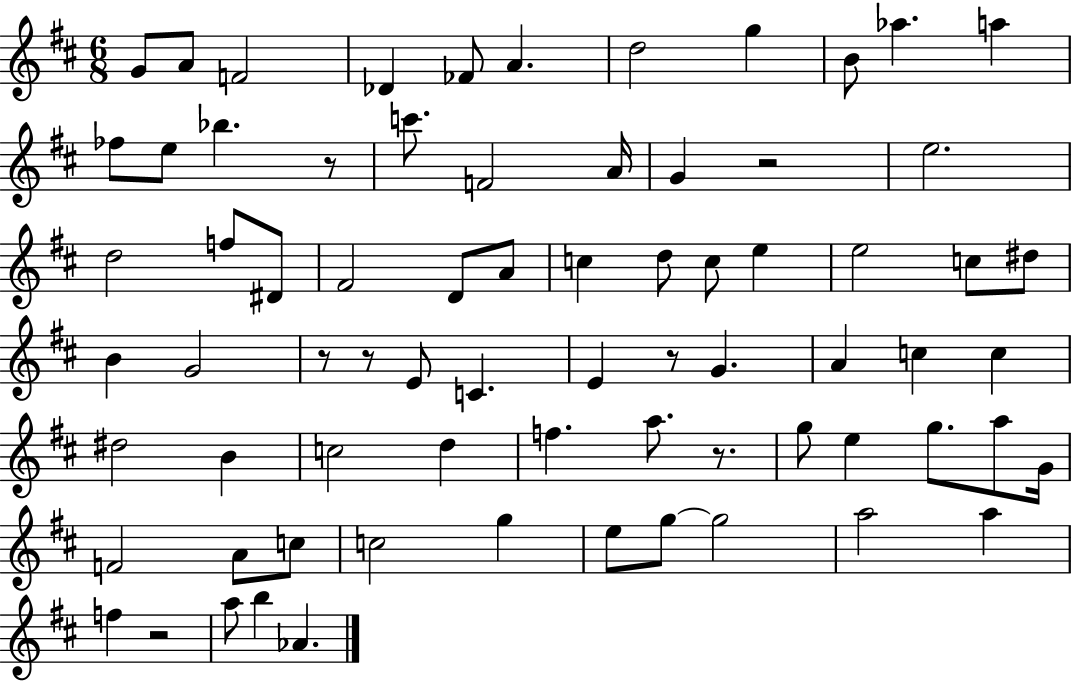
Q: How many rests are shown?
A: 7